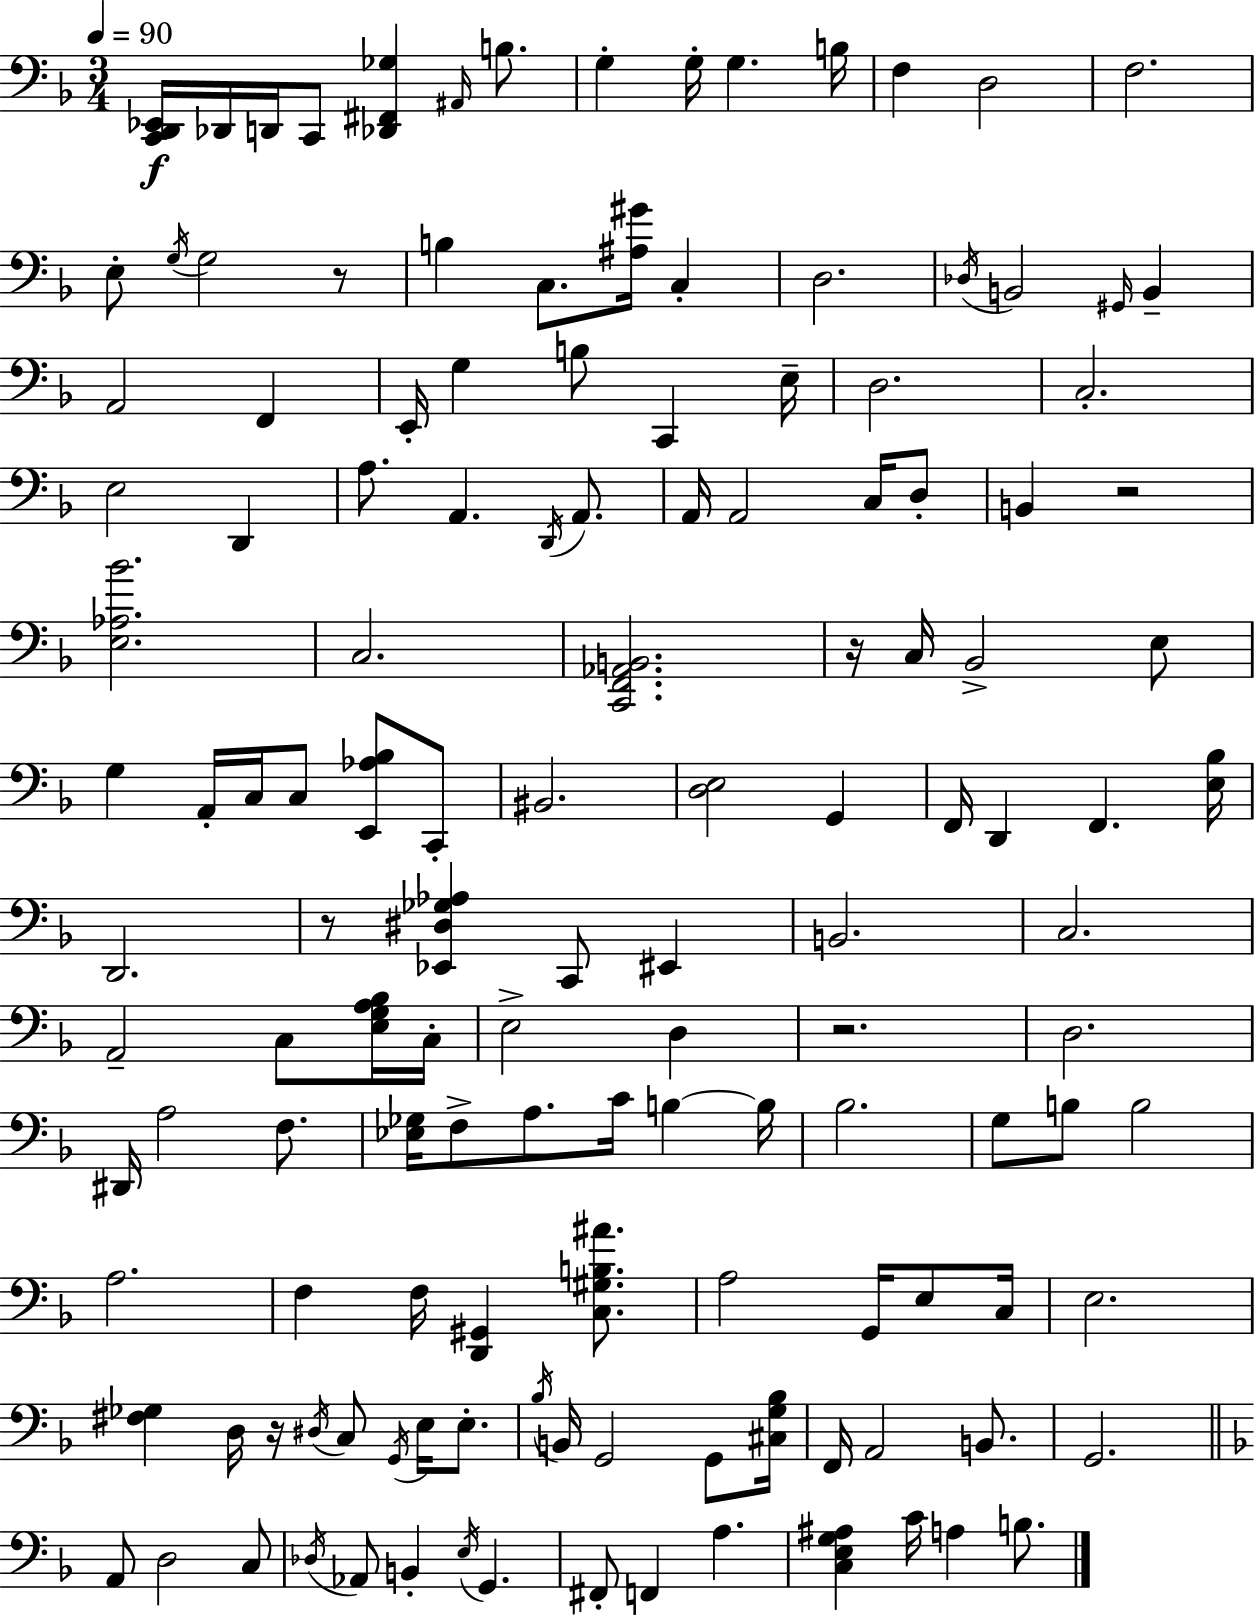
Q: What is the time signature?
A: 3/4